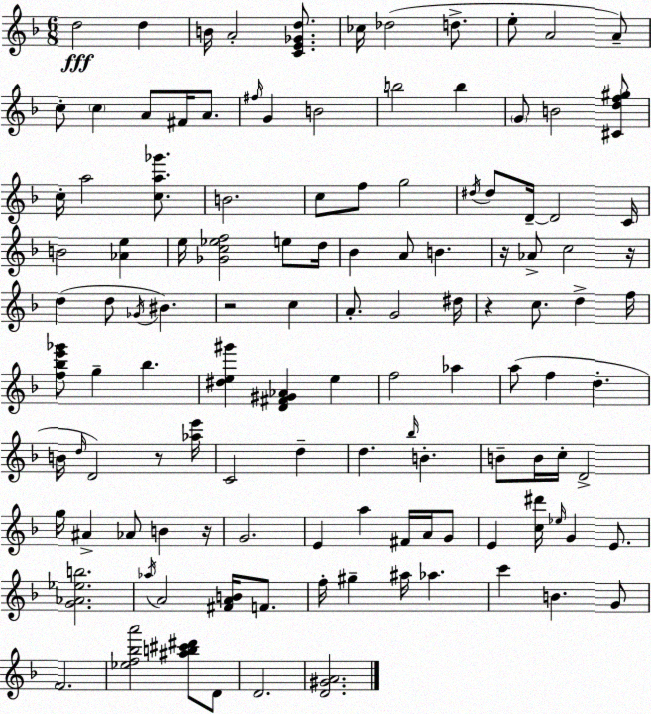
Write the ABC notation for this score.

X:1
T:
M:6/8
L:1/8
K:F
!fff!d4 d2 | =B/2 .A4 [CE_Gd]3/2 | _c/2 (_d4 !accent!=d3/2 | .e A4 !tenuto!A) |
.c c2 A ^F/2 A3/2 | {^f/2} G2 =B4 | =b4 =b2 | G =B4 [^Cdf^g] |
.c/2 a4 [ca_g']3/2 | =B6 | c f g4 | {/^d/2} ^d !tenuto!=D/2- =D4 C/2 |
=B4 [_Ae]2 | e/2 [_Gc_ef]4 =e d/2 | B2 A =B3 | z/2 !accent!_A c4 z/2 |
(d2 d {/_G/2} ^B3) | z4 c2 | .A3/2 G4 ^d/2 | z2 c3/2 !accent!d2 f/2 |
[fbe'_g'] !tenuto!=g2 b3 | [^de^g']2 [=D^F^G_A]2 e2 | f4 _a2 | (a f2 .d3 |
=B/2 {d/2} D4) z [_ae']/2 | C4 !tenuto!d2 | d3 {b/2} .=B3 | !tenuto!=B =B/2 .c/2 !accent!D4 |
g/2 !accent!^A2 _A =B2 z/2 | G6 | E2 a2 ^F/2 A/2 G | E2 [c^d']/2 {_e/2} G2 =E3/2 |
[G_A_e=b]6 | {/_a/2} =A4 [^F=A=B]/2 =F3/2 | .f/2 !tenuto!^g2 ^a/2 _a3 | c'2 =B3 G |
F6 | [_efba']4 [^a=b^c'^d'] =D | D6 | [D^GA]6 |]